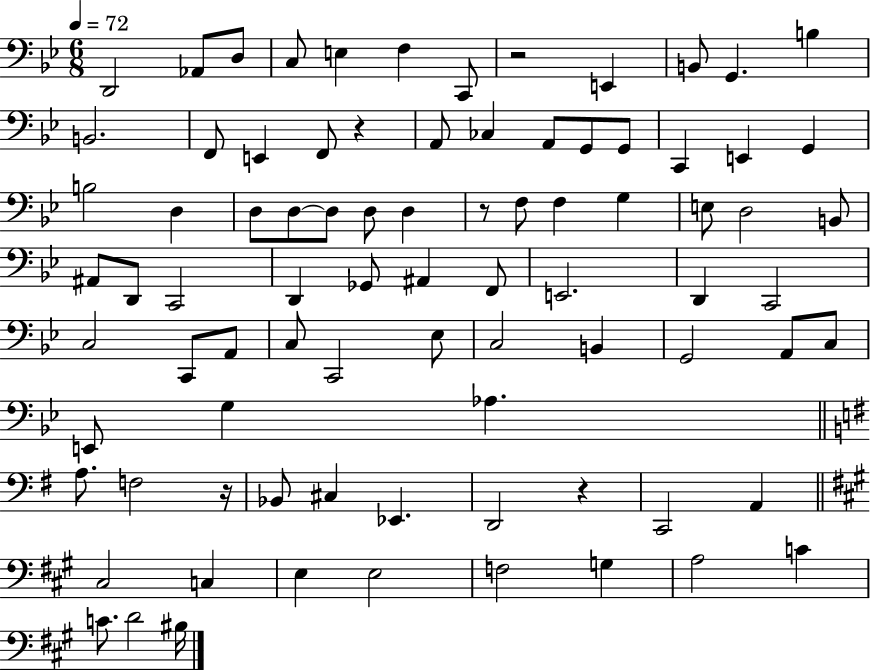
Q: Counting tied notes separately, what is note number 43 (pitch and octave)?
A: F2